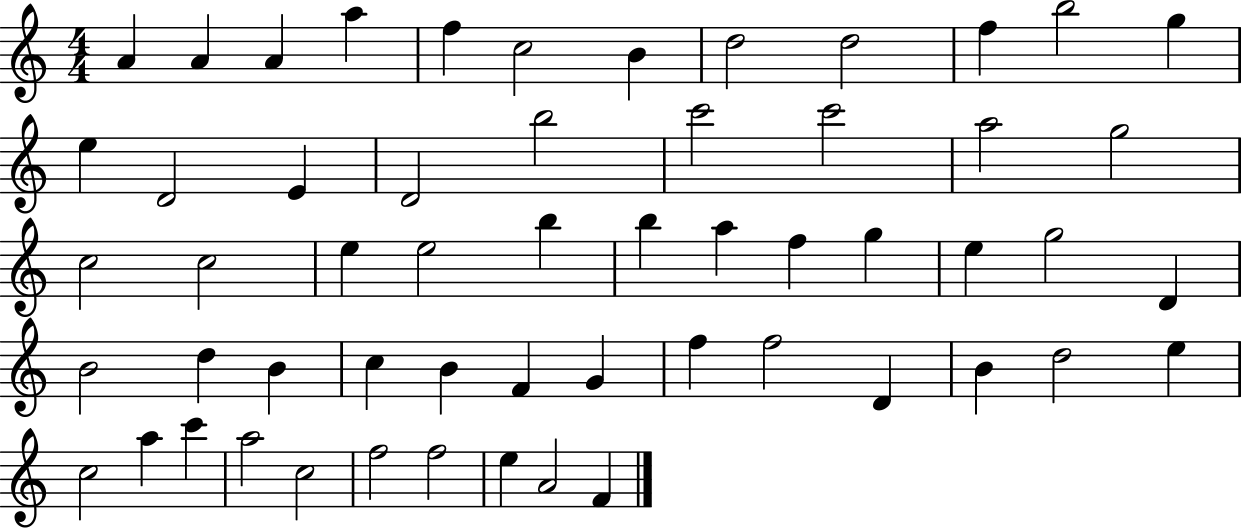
A4/q A4/q A4/q A5/q F5/q C5/h B4/q D5/h D5/h F5/q B5/h G5/q E5/q D4/h E4/q D4/h B5/h C6/h C6/h A5/h G5/h C5/h C5/h E5/q E5/h B5/q B5/q A5/q F5/q G5/q E5/q G5/h D4/q B4/h D5/q B4/q C5/q B4/q F4/q G4/q F5/q F5/h D4/q B4/q D5/h E5/q C5/h A5/q C6/q A5/h C5/h F5/h F5/h E5/q A4/h F4/q